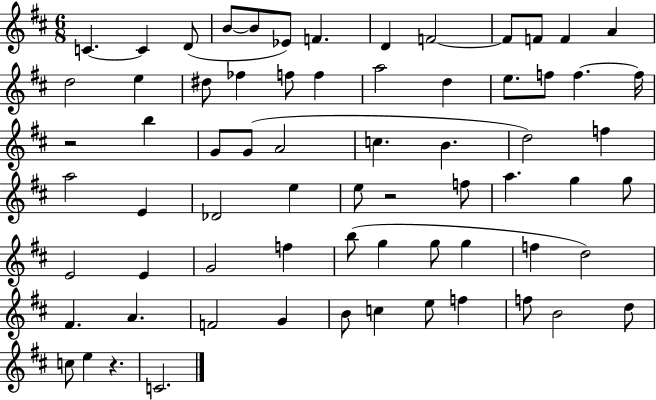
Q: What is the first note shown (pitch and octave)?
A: C4